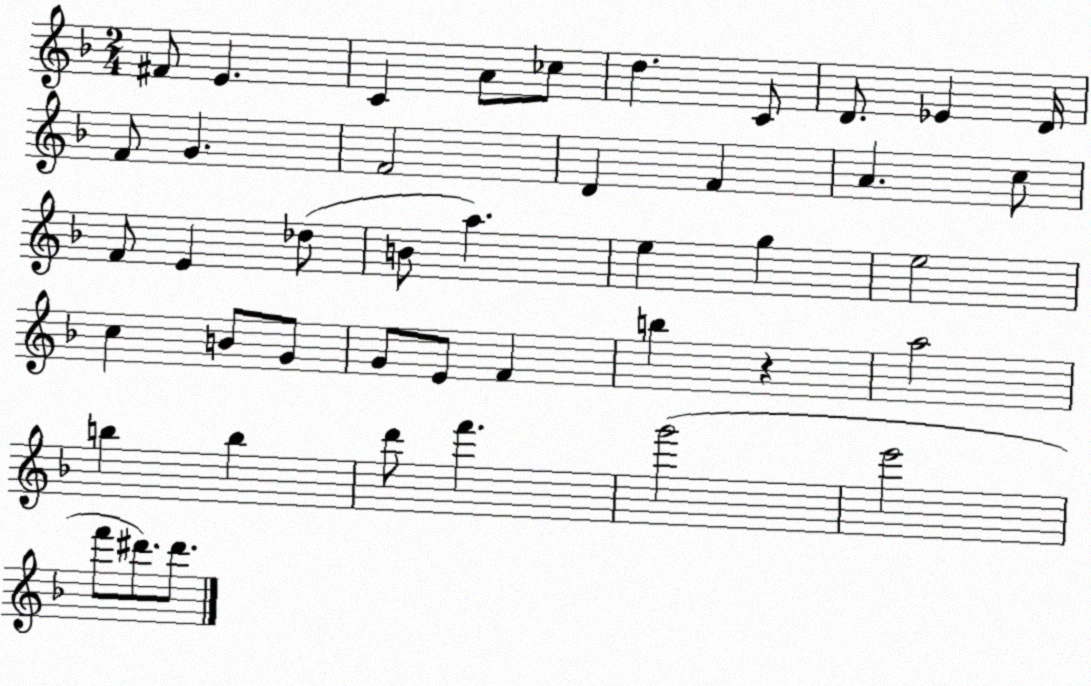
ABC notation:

X:1
T:
M:2/4
L:1/8
K:F
^F E3 | C2 A _c | d3 C | D3/2 _E2 D/2 |
F G3 | F4 | D2 F2 | A3 c |
F E2 (_d | =B a3) | e2 g2 | e4 |
c2 =B G | G E F2 | =b2 z2 | a4 |
=b2 =b2 | d' f'3 | (g'4 | e'4 |
f' ^d'3/2) ^d'3/2 |]